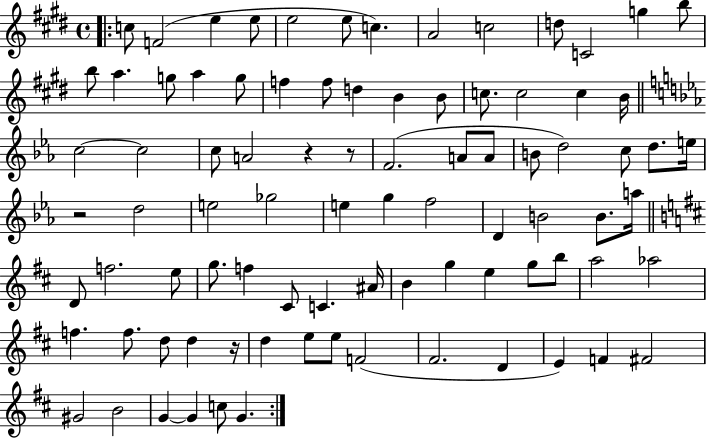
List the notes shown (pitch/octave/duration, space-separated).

C5/e F4/h E5/q E5/e E5/h E5/e C5/q. A4/h C5/h D5/e C4/h G5/q B5/e B5/e A5/q. G5/e A5/q G5/e F5/q F5/e D5/q B4/q B4/e C5/e. C5/h C5/q B4/s C5/h C5/h C5/e A4/h R/q R/e F4/h. A4/e A4/e B4/e D5/h C5/e D5/e. E5/s R/h D5/h E5/h Gb5/h E5/q G5/q F5/h D4/q B4/h B4/e. A5/s D4/e F5/h. E5/e G5/e. F5/q C#4/e C4/q. A#4/s B4/q G5/q E5/q G5/e B5/e A5/h Ab5/h F5/q. F5/e. D5/e D5/q R/s D5/q E5/e E5/e F4/h F#4/h. D4/q E4/q F4/q F#4/h G#4/h B4/h G4/q G4/q C5/e G4/q.